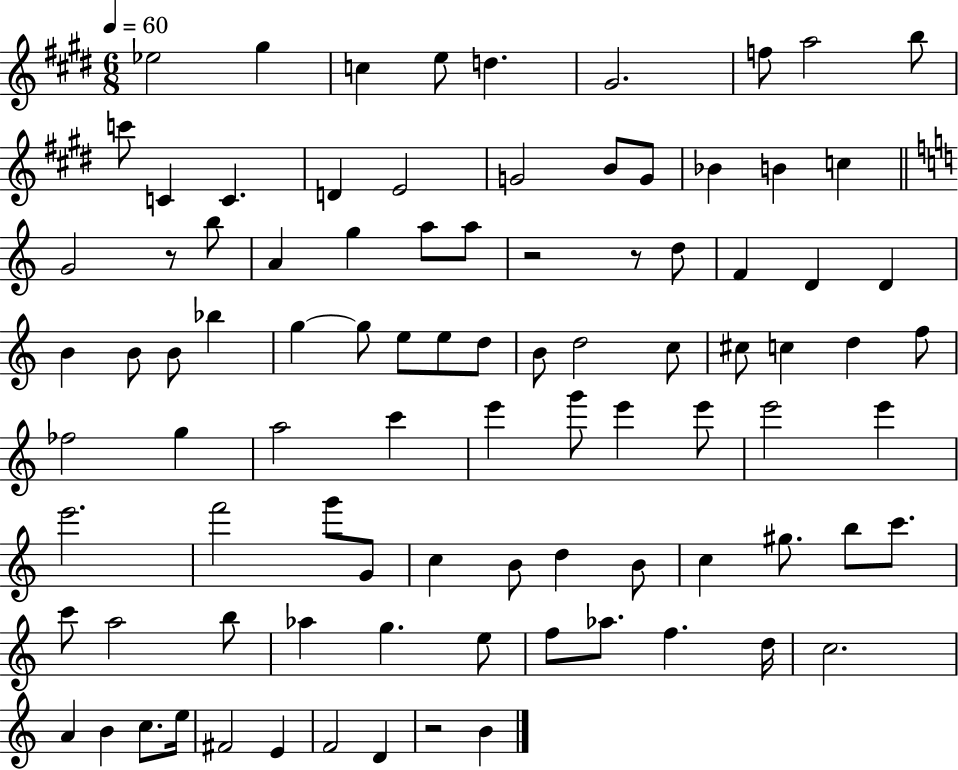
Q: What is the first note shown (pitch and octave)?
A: Eb5